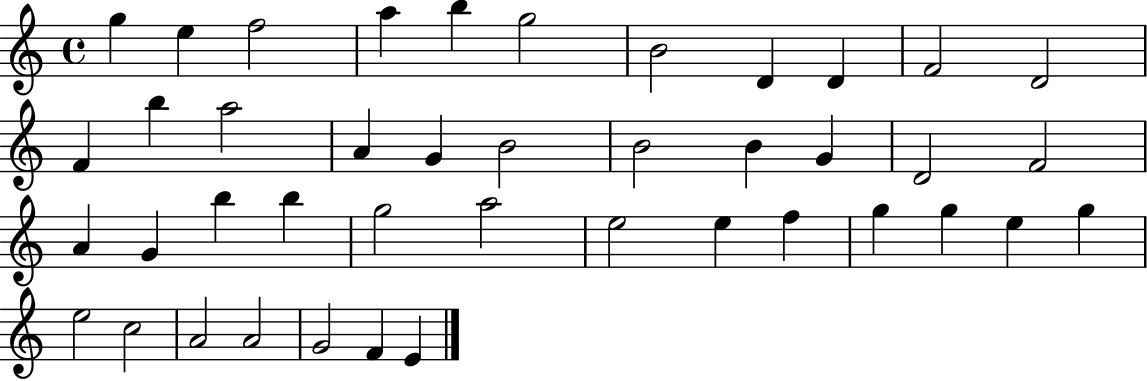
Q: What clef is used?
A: treble